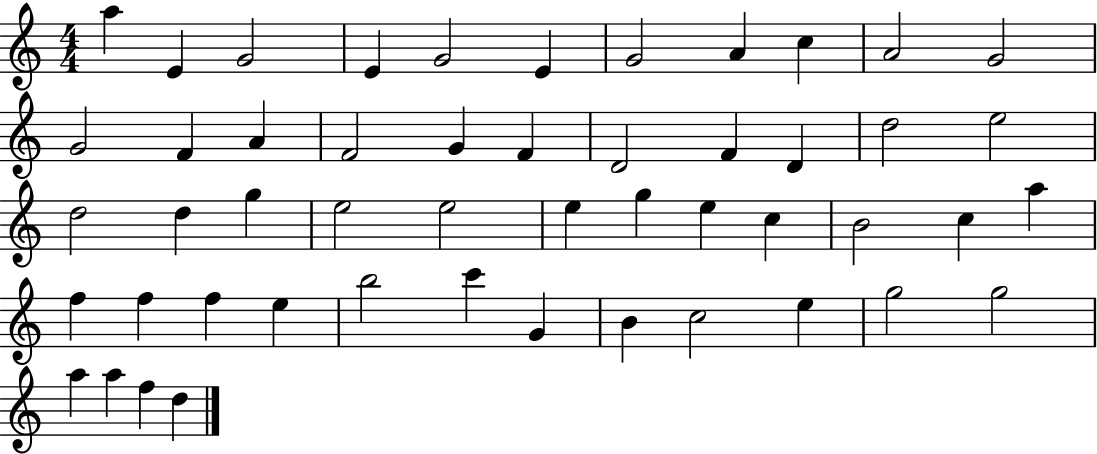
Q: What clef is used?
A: treble